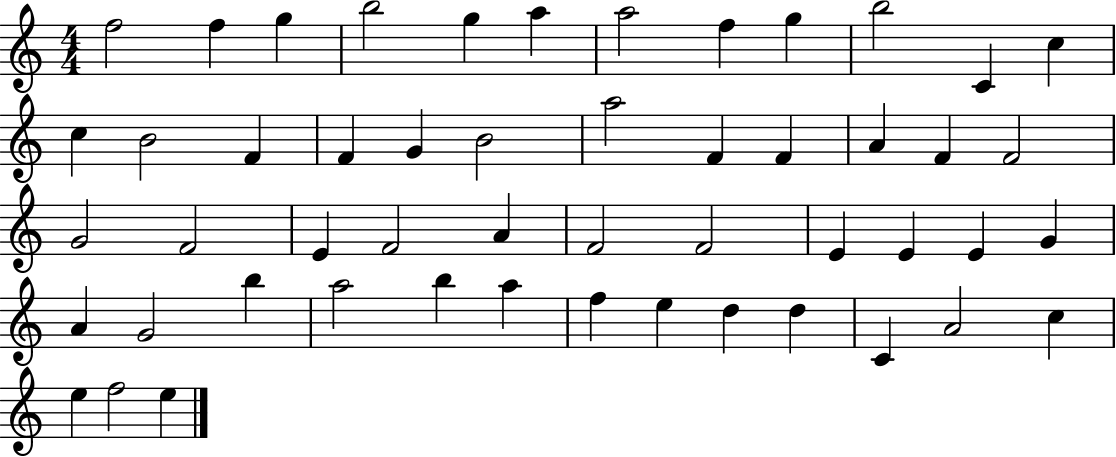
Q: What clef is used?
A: treble